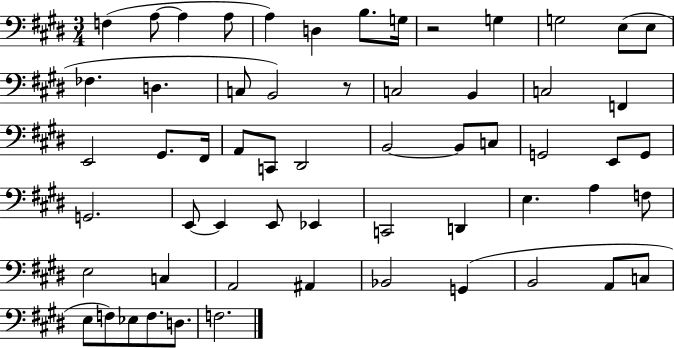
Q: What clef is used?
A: bass